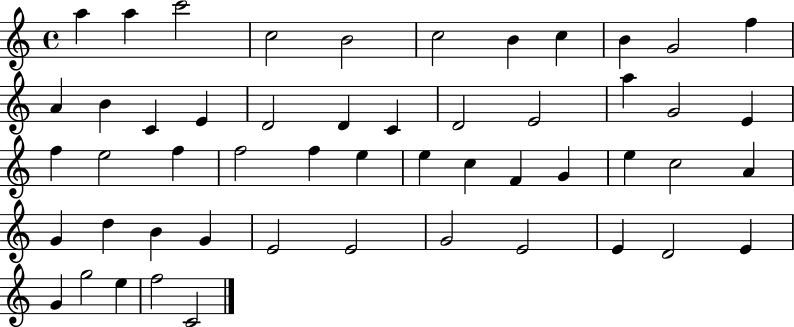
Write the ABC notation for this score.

X:1
T:
M:C
L:1/8
K:C
a2 a2 c'4 | c4 B4 | c4 B2 c2 | B2 G4 f2 |
A2 B2 C2 E2 | D4 D2 C2 | D4 E4 | a2 G4 E2 |
f2 e4 f2 | f4 f2 e2 | e2 c2 F2 G2 | e2 c4 A2 |
G2 d2 B2 G2 | E4 E4 | G4 E4 | E2 D4 E2 |
G2 g4 e2 | f4 C4 |]